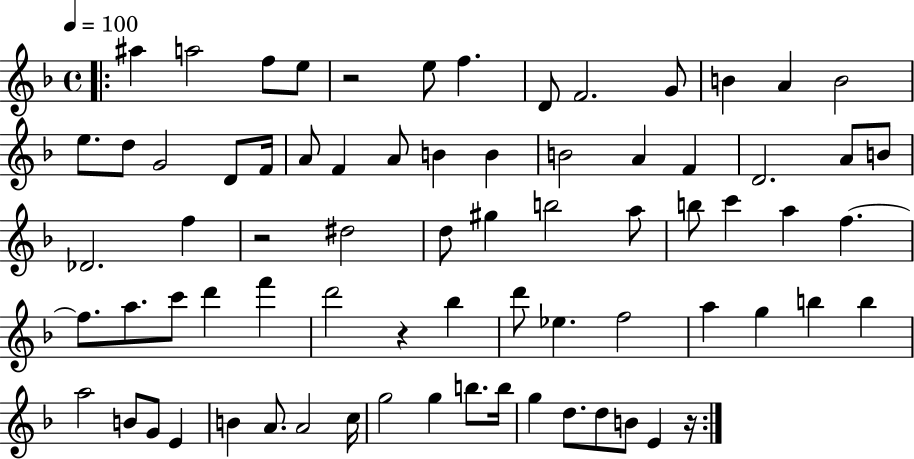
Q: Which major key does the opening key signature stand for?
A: F major